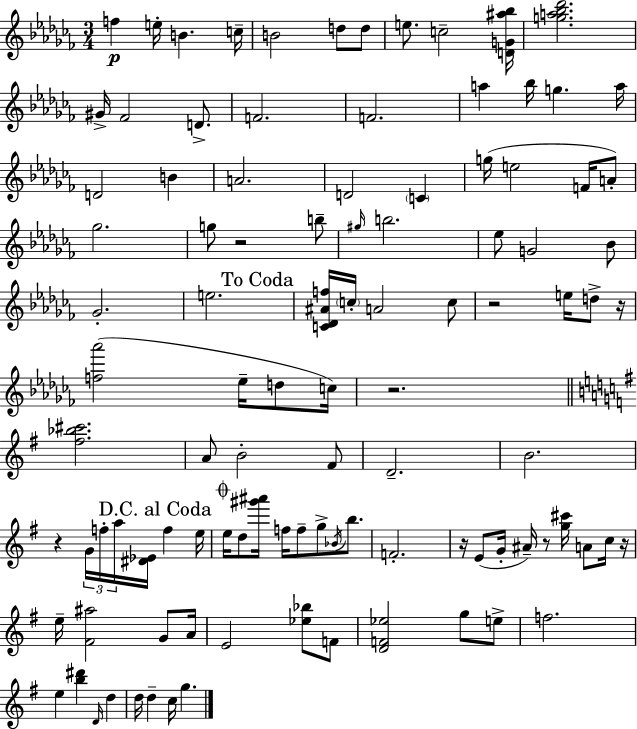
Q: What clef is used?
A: treble